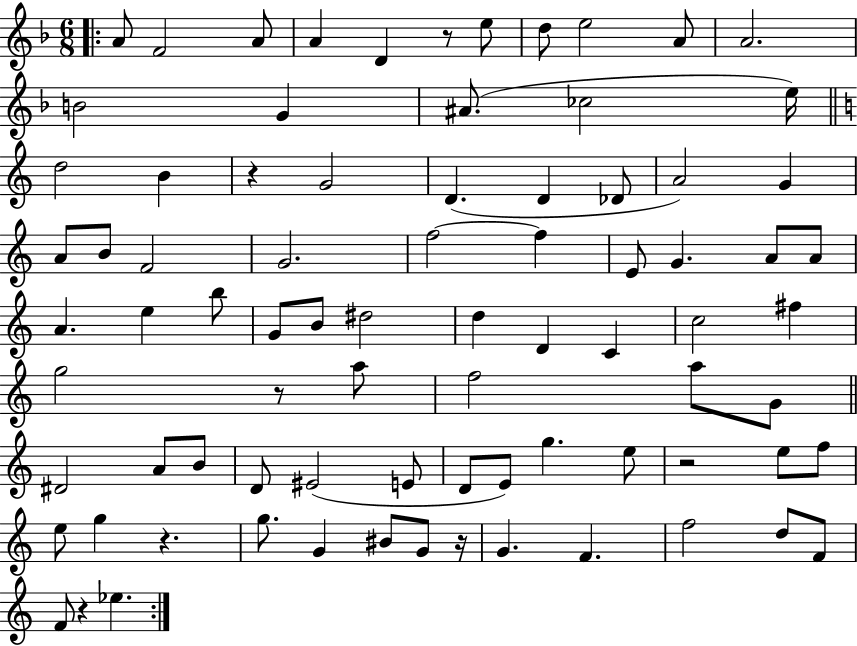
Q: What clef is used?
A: treble